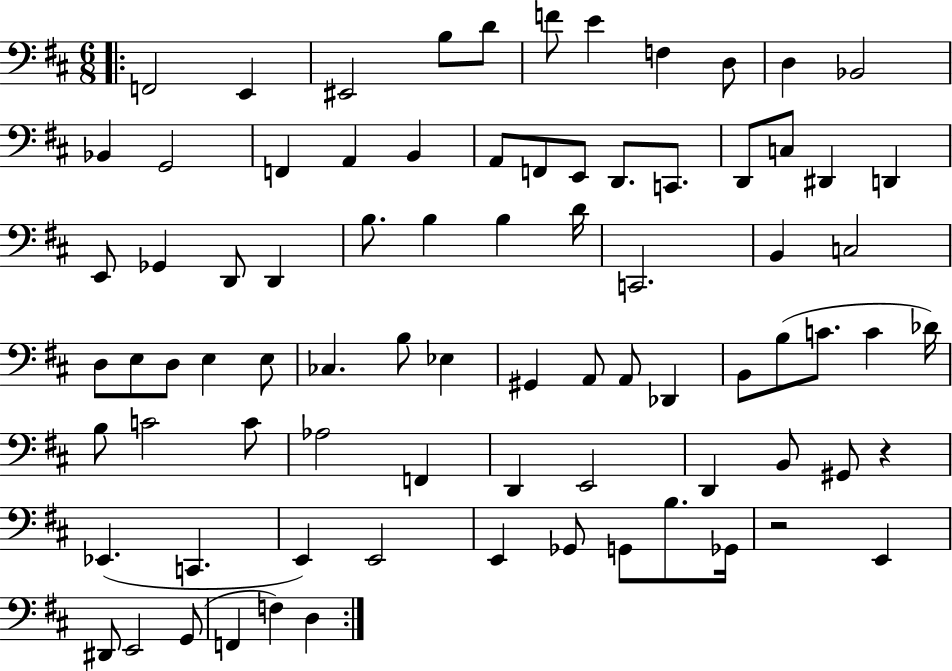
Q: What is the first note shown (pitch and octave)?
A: F2